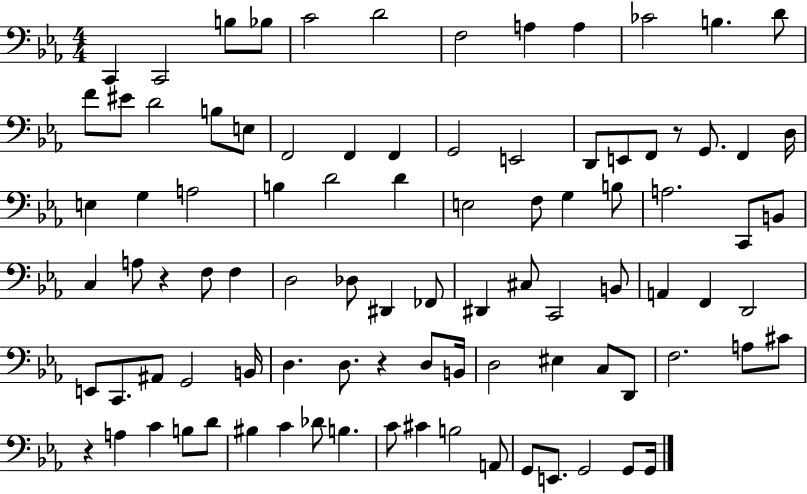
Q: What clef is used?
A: bass